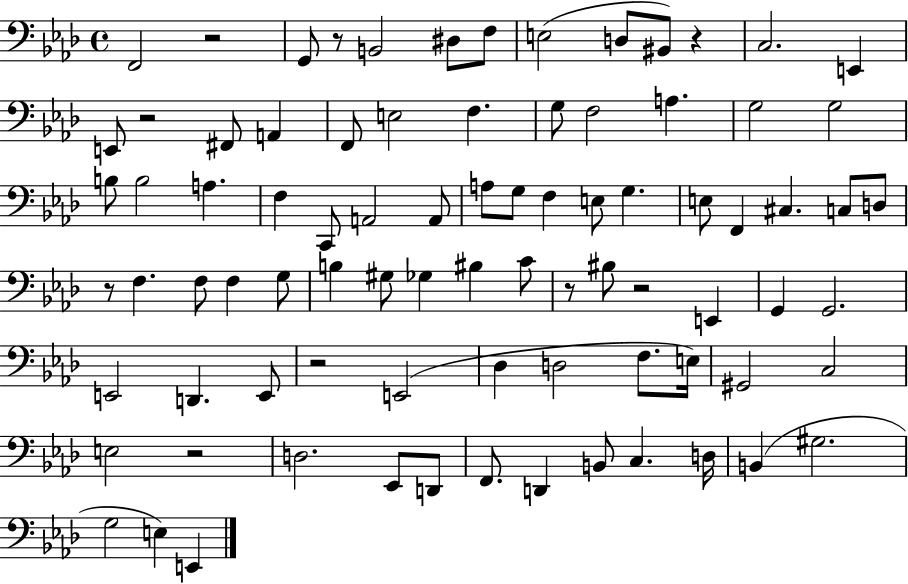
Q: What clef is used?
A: bass